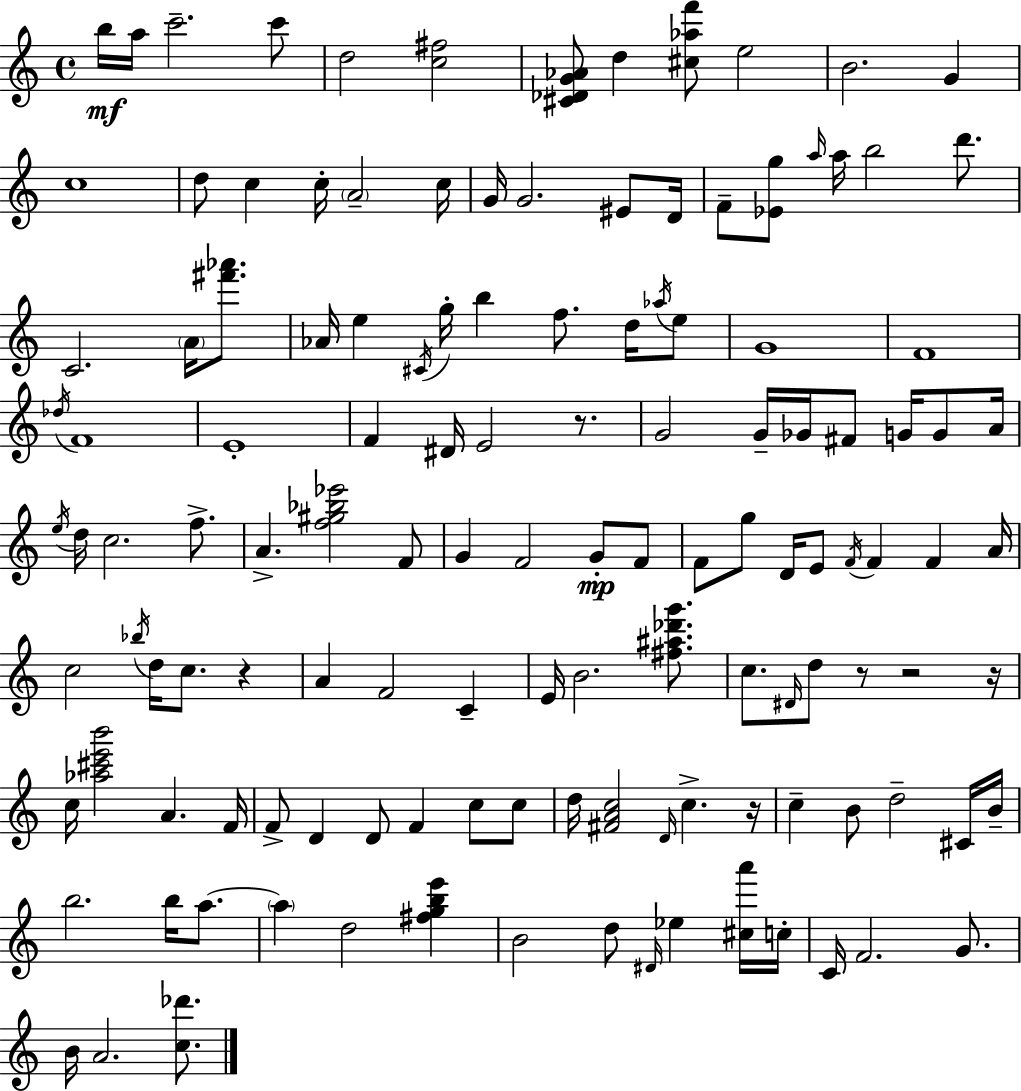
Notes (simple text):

B5/s A5/s C6/h. C6/e D5/h [C5,F#5]/h [C#4,Db4,G4,Ab4]/e D5/q [C#5,Ab5,F6]/e E5/h B4/h. G4/q C5/w D5/e C5/q C5/s A4/h C5/s G4/s G4/h. E#4/e D4/s F4/e [Eb4,G5]/e {A5/s} A5/s B5/h D6/e. C4/h. A4/s [F#6,Ab6]/e. Ab4/s E5/q {C#4/s} G5/s B5/q F5/e. D5/s {Ab5/s} E5/e G4/w F4/w {Db5/s} F4/w E4/w F4/q D#4/s E4/h R/e. G4/h G4/s Gb4/s F#4/e G4/s G4/e A4/s {E5/s} D5/s C5/h. F5/e. A4/q. [F5,G#5,Bb5,Eb6]/h F4/e G4/q F4/h G4/e F4/e F4/e G5/e D4/s E4/e {F4/s} F4/q F4/q A4/s C5/h {Bb5/s} D5/s C5/e. R/q A4/q F4/h C4/q E4/s B4/h. [F#5,A#5,Db6,G6]/e. C5/e. {D#4/s} D5/e R/e R/h R/s C5/s [Ab5,C#6,E6,B6]/h A4/q. F4/s F4/e D4/q D4/e F4/q C5/e C5/e D5/s [F#4,A4,C5]/h {D4/s} C5/q. R/s C5/q B4/e D5/h C#4/s B4/s B5/h. B5/s A5/e. A5/q D5/h [F#5,G5,B5,E6]/q B4/h D5/e {D#4/s} Eb5/q [C#5,A6]/s C5/s C4/s F4/h. G4/e. B4/s A4/h. [C5,Db6]/e.